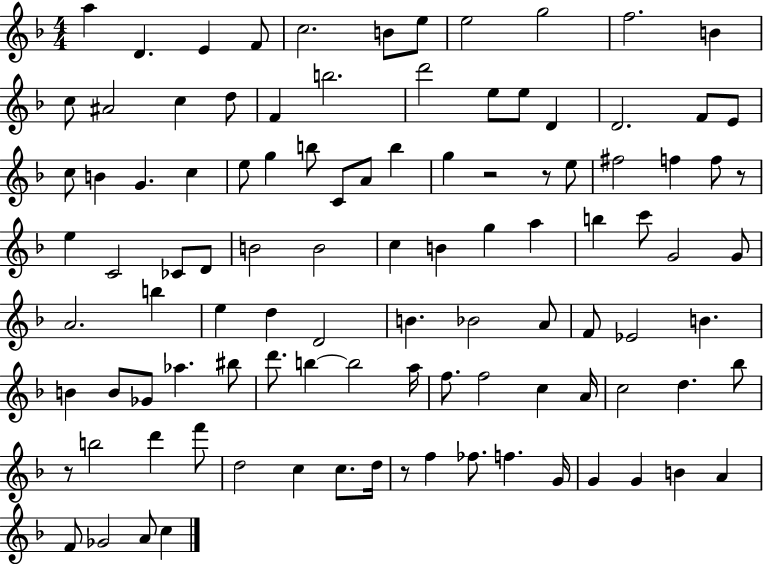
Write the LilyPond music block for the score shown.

{
  \clef treble
  \numericTimeSignature
  \time 4/4
  \key f \major
  a''4 d'4. e'4 f'8 | c''2. b'8 e''8 | e''2 g''2 | f''2. b'4 | \break c''8 ais'2 c''4 d''8 | f'4 b''2. | d'''2 e''8 e''8 d'4 | d'2. f'8 e'8 | \break c''8 b'4 g'4. c''4 | e''8 g''4 b''8 c'8 a'8 b''4 | g''4 r2 r8 e''8 | fis''2 f''4 f''8 r8 | \break e''4 c'2 ces'8 d'8 | b'2 b'2 | c''4 b'4 g''4 a''4 | b''4 c'''8 g'2 g'8 | \break a'2. b''4 | e''4 d''4 d'2 | b'4. bes'2 a'8 | f'8 ees'2 b'4. | \break b'4 b'8 ges'8 aes''4. bis''8 | d'''8. b''4~ b''2 a''16 | f''8. f''2 c''4 a'16 | c''2 d''4. bes''8 | \break r8 b''2 d'''4 f'''8 | d''2 c''4 c''8. d''16 | r8 f''4 fes''8. f''4. g'16 | g'4 g'4 b'4 a'4 | \break f'8 ges'2 a'8 c''4 | \bar "|."
}